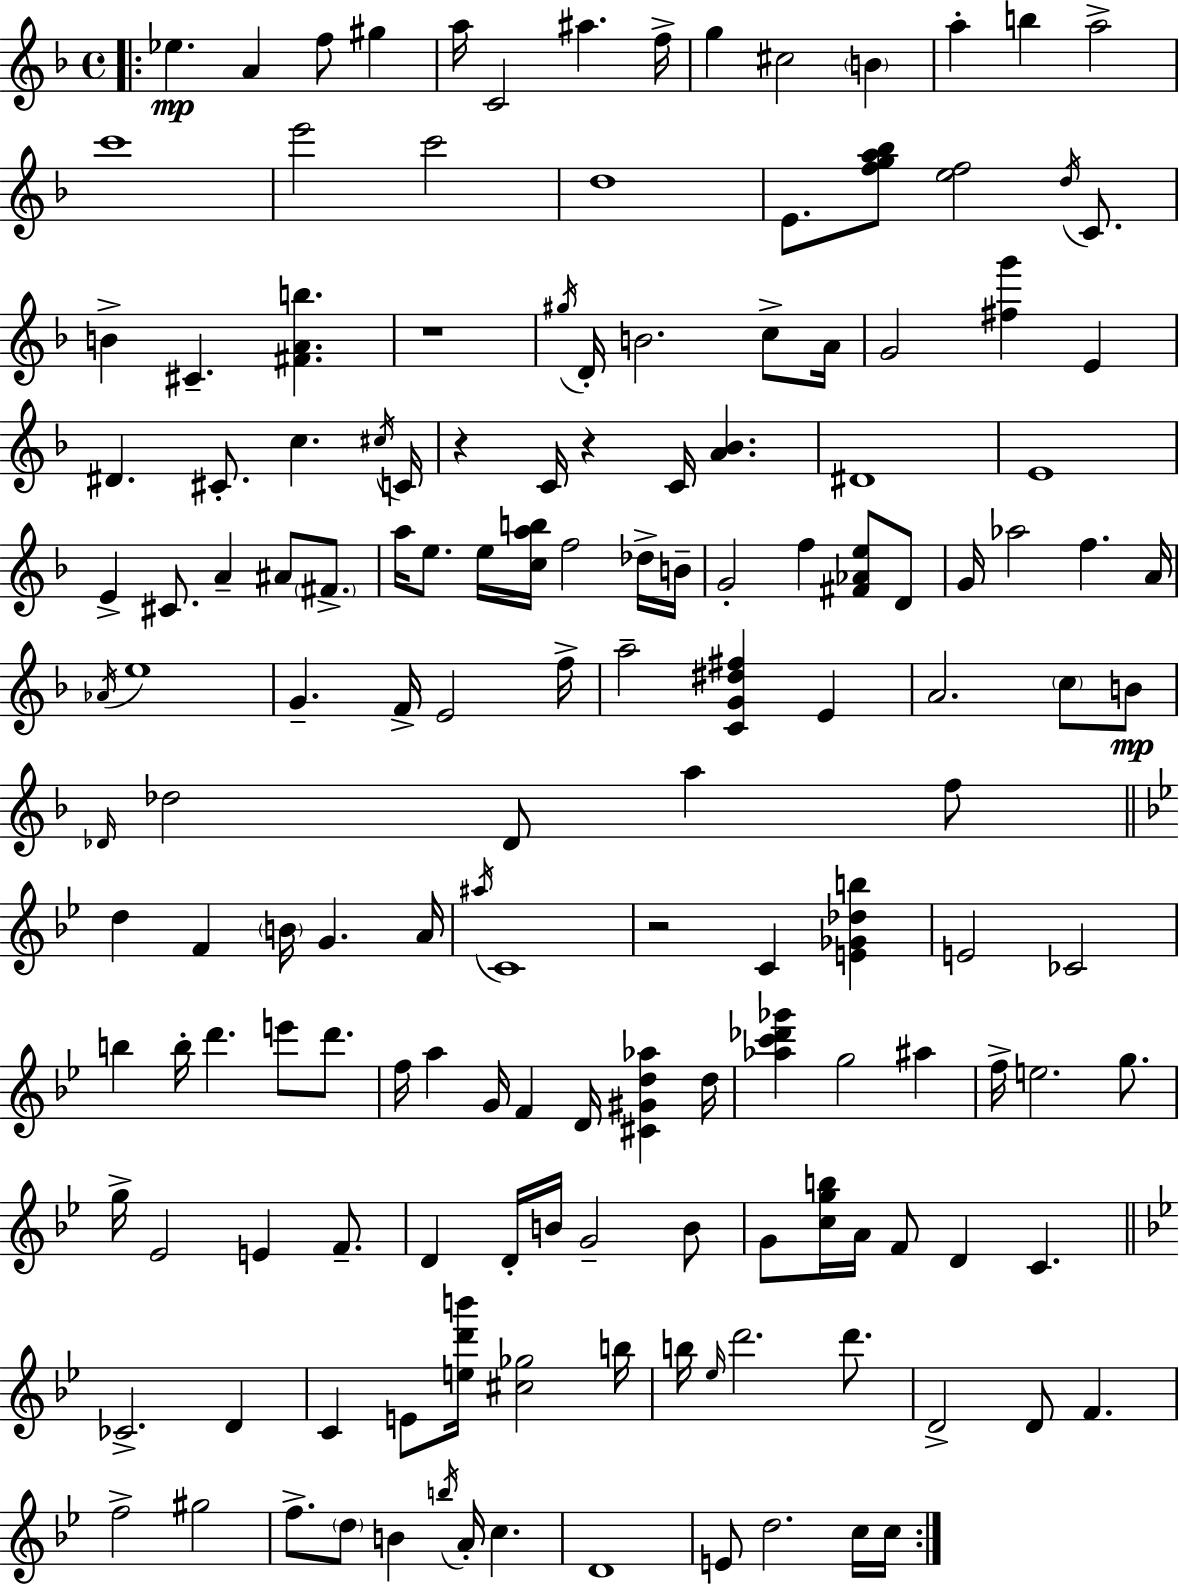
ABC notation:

X:1
T:
M:C
L:1/8
K:Dm
|: !mp!_e3 A2 f ^g2 | a/2 C4 ^a3 !accent!f/2 | g2 ^c4 =B2 | .a2 =b2 !accent!a4 |
c'8 | e'4 c'4 | d8 | E3/2 [fgab] [ef]4 {/d/2} C3/2 |
!accent!=B2 !tenuto!^C3 [^FA=b]3 | z8 | {/^g/2} .D/2 =B6 !accent!c A/2 | G4 [^fg']2 E2 |
^D3 .^C3/2 =c3 {/^c/2} =C/2 | z2 C/2 z2 C/2 [AB]3 | ^D8 | E8 |
!accent!E2 ^C3/2 !tenuto!A2 ^A !accent!^F3/2 | a/2 e3/2 e/2 [ca=b]/2 f4 !accent!_d/2 !tenuto!=B/2 | .G4 f2 [^F_Ae] D | G/2 _a4 f3 =A/2 |
{/_A/2} e8 | !tenuto!G3 !accent!F/2 E4 !accent!f/2 | !tenuto!a4 [CG^d^f]2 E2 | A6 c !mp!=B |
{_D/2} _d4 _D a2 f ||
K:Bb
d2 F2 =B/2 G3 A/2 | {/^a/2} C8 | z4 C2 [=E_G_d=b]2 | =E4 _C4 |
=b2 .=b/2 d'3 =e' d'3/2 | f/2 a2 G/2 F2 D/2 [^C^Gd_a]2 d/2 | [_ac'_d'_g']2 =g4 ^a2 | !accent!f/2 =e6 g3/2 |
!accent!g/2 E4 =E2 !tenuto!F3/2 | D2 .D/2 =B/2 !tenuto!G4 =B | G [cg=b]/2 A/2 F D2 C3 ||
K:Bb
!accent!_C6 D2 | C2 =E [=ed'=b']/2 [^c_g]4 =b/2 | =b/2 {e/2} d'6 d'3/2 | !accent!D4 D F3 |
!accent!f4 ^g4 | !accent!f3/2 d =B2 {/=b/2} .A/2 c3 | D8 | =E d6 c/2 c/2 :|